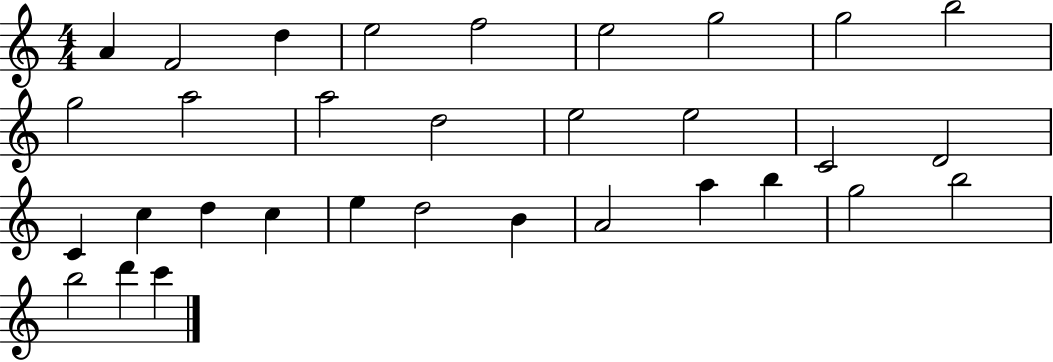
X:1
T:
M:4/4
L:1/8
K:C
A2 F4 d2 | e4 f4 | e4 g4 | g4 b4 |
g4 a4 | a4 d4 | e4 e4 | C4 D4 |
C2 c2 d2 c2 | e2 d4 B2 | A4 a2 b2 | g4 b4 |
b4 d'2 c'2 |]